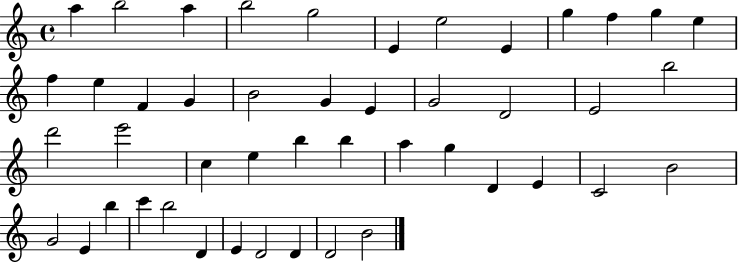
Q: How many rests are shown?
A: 0